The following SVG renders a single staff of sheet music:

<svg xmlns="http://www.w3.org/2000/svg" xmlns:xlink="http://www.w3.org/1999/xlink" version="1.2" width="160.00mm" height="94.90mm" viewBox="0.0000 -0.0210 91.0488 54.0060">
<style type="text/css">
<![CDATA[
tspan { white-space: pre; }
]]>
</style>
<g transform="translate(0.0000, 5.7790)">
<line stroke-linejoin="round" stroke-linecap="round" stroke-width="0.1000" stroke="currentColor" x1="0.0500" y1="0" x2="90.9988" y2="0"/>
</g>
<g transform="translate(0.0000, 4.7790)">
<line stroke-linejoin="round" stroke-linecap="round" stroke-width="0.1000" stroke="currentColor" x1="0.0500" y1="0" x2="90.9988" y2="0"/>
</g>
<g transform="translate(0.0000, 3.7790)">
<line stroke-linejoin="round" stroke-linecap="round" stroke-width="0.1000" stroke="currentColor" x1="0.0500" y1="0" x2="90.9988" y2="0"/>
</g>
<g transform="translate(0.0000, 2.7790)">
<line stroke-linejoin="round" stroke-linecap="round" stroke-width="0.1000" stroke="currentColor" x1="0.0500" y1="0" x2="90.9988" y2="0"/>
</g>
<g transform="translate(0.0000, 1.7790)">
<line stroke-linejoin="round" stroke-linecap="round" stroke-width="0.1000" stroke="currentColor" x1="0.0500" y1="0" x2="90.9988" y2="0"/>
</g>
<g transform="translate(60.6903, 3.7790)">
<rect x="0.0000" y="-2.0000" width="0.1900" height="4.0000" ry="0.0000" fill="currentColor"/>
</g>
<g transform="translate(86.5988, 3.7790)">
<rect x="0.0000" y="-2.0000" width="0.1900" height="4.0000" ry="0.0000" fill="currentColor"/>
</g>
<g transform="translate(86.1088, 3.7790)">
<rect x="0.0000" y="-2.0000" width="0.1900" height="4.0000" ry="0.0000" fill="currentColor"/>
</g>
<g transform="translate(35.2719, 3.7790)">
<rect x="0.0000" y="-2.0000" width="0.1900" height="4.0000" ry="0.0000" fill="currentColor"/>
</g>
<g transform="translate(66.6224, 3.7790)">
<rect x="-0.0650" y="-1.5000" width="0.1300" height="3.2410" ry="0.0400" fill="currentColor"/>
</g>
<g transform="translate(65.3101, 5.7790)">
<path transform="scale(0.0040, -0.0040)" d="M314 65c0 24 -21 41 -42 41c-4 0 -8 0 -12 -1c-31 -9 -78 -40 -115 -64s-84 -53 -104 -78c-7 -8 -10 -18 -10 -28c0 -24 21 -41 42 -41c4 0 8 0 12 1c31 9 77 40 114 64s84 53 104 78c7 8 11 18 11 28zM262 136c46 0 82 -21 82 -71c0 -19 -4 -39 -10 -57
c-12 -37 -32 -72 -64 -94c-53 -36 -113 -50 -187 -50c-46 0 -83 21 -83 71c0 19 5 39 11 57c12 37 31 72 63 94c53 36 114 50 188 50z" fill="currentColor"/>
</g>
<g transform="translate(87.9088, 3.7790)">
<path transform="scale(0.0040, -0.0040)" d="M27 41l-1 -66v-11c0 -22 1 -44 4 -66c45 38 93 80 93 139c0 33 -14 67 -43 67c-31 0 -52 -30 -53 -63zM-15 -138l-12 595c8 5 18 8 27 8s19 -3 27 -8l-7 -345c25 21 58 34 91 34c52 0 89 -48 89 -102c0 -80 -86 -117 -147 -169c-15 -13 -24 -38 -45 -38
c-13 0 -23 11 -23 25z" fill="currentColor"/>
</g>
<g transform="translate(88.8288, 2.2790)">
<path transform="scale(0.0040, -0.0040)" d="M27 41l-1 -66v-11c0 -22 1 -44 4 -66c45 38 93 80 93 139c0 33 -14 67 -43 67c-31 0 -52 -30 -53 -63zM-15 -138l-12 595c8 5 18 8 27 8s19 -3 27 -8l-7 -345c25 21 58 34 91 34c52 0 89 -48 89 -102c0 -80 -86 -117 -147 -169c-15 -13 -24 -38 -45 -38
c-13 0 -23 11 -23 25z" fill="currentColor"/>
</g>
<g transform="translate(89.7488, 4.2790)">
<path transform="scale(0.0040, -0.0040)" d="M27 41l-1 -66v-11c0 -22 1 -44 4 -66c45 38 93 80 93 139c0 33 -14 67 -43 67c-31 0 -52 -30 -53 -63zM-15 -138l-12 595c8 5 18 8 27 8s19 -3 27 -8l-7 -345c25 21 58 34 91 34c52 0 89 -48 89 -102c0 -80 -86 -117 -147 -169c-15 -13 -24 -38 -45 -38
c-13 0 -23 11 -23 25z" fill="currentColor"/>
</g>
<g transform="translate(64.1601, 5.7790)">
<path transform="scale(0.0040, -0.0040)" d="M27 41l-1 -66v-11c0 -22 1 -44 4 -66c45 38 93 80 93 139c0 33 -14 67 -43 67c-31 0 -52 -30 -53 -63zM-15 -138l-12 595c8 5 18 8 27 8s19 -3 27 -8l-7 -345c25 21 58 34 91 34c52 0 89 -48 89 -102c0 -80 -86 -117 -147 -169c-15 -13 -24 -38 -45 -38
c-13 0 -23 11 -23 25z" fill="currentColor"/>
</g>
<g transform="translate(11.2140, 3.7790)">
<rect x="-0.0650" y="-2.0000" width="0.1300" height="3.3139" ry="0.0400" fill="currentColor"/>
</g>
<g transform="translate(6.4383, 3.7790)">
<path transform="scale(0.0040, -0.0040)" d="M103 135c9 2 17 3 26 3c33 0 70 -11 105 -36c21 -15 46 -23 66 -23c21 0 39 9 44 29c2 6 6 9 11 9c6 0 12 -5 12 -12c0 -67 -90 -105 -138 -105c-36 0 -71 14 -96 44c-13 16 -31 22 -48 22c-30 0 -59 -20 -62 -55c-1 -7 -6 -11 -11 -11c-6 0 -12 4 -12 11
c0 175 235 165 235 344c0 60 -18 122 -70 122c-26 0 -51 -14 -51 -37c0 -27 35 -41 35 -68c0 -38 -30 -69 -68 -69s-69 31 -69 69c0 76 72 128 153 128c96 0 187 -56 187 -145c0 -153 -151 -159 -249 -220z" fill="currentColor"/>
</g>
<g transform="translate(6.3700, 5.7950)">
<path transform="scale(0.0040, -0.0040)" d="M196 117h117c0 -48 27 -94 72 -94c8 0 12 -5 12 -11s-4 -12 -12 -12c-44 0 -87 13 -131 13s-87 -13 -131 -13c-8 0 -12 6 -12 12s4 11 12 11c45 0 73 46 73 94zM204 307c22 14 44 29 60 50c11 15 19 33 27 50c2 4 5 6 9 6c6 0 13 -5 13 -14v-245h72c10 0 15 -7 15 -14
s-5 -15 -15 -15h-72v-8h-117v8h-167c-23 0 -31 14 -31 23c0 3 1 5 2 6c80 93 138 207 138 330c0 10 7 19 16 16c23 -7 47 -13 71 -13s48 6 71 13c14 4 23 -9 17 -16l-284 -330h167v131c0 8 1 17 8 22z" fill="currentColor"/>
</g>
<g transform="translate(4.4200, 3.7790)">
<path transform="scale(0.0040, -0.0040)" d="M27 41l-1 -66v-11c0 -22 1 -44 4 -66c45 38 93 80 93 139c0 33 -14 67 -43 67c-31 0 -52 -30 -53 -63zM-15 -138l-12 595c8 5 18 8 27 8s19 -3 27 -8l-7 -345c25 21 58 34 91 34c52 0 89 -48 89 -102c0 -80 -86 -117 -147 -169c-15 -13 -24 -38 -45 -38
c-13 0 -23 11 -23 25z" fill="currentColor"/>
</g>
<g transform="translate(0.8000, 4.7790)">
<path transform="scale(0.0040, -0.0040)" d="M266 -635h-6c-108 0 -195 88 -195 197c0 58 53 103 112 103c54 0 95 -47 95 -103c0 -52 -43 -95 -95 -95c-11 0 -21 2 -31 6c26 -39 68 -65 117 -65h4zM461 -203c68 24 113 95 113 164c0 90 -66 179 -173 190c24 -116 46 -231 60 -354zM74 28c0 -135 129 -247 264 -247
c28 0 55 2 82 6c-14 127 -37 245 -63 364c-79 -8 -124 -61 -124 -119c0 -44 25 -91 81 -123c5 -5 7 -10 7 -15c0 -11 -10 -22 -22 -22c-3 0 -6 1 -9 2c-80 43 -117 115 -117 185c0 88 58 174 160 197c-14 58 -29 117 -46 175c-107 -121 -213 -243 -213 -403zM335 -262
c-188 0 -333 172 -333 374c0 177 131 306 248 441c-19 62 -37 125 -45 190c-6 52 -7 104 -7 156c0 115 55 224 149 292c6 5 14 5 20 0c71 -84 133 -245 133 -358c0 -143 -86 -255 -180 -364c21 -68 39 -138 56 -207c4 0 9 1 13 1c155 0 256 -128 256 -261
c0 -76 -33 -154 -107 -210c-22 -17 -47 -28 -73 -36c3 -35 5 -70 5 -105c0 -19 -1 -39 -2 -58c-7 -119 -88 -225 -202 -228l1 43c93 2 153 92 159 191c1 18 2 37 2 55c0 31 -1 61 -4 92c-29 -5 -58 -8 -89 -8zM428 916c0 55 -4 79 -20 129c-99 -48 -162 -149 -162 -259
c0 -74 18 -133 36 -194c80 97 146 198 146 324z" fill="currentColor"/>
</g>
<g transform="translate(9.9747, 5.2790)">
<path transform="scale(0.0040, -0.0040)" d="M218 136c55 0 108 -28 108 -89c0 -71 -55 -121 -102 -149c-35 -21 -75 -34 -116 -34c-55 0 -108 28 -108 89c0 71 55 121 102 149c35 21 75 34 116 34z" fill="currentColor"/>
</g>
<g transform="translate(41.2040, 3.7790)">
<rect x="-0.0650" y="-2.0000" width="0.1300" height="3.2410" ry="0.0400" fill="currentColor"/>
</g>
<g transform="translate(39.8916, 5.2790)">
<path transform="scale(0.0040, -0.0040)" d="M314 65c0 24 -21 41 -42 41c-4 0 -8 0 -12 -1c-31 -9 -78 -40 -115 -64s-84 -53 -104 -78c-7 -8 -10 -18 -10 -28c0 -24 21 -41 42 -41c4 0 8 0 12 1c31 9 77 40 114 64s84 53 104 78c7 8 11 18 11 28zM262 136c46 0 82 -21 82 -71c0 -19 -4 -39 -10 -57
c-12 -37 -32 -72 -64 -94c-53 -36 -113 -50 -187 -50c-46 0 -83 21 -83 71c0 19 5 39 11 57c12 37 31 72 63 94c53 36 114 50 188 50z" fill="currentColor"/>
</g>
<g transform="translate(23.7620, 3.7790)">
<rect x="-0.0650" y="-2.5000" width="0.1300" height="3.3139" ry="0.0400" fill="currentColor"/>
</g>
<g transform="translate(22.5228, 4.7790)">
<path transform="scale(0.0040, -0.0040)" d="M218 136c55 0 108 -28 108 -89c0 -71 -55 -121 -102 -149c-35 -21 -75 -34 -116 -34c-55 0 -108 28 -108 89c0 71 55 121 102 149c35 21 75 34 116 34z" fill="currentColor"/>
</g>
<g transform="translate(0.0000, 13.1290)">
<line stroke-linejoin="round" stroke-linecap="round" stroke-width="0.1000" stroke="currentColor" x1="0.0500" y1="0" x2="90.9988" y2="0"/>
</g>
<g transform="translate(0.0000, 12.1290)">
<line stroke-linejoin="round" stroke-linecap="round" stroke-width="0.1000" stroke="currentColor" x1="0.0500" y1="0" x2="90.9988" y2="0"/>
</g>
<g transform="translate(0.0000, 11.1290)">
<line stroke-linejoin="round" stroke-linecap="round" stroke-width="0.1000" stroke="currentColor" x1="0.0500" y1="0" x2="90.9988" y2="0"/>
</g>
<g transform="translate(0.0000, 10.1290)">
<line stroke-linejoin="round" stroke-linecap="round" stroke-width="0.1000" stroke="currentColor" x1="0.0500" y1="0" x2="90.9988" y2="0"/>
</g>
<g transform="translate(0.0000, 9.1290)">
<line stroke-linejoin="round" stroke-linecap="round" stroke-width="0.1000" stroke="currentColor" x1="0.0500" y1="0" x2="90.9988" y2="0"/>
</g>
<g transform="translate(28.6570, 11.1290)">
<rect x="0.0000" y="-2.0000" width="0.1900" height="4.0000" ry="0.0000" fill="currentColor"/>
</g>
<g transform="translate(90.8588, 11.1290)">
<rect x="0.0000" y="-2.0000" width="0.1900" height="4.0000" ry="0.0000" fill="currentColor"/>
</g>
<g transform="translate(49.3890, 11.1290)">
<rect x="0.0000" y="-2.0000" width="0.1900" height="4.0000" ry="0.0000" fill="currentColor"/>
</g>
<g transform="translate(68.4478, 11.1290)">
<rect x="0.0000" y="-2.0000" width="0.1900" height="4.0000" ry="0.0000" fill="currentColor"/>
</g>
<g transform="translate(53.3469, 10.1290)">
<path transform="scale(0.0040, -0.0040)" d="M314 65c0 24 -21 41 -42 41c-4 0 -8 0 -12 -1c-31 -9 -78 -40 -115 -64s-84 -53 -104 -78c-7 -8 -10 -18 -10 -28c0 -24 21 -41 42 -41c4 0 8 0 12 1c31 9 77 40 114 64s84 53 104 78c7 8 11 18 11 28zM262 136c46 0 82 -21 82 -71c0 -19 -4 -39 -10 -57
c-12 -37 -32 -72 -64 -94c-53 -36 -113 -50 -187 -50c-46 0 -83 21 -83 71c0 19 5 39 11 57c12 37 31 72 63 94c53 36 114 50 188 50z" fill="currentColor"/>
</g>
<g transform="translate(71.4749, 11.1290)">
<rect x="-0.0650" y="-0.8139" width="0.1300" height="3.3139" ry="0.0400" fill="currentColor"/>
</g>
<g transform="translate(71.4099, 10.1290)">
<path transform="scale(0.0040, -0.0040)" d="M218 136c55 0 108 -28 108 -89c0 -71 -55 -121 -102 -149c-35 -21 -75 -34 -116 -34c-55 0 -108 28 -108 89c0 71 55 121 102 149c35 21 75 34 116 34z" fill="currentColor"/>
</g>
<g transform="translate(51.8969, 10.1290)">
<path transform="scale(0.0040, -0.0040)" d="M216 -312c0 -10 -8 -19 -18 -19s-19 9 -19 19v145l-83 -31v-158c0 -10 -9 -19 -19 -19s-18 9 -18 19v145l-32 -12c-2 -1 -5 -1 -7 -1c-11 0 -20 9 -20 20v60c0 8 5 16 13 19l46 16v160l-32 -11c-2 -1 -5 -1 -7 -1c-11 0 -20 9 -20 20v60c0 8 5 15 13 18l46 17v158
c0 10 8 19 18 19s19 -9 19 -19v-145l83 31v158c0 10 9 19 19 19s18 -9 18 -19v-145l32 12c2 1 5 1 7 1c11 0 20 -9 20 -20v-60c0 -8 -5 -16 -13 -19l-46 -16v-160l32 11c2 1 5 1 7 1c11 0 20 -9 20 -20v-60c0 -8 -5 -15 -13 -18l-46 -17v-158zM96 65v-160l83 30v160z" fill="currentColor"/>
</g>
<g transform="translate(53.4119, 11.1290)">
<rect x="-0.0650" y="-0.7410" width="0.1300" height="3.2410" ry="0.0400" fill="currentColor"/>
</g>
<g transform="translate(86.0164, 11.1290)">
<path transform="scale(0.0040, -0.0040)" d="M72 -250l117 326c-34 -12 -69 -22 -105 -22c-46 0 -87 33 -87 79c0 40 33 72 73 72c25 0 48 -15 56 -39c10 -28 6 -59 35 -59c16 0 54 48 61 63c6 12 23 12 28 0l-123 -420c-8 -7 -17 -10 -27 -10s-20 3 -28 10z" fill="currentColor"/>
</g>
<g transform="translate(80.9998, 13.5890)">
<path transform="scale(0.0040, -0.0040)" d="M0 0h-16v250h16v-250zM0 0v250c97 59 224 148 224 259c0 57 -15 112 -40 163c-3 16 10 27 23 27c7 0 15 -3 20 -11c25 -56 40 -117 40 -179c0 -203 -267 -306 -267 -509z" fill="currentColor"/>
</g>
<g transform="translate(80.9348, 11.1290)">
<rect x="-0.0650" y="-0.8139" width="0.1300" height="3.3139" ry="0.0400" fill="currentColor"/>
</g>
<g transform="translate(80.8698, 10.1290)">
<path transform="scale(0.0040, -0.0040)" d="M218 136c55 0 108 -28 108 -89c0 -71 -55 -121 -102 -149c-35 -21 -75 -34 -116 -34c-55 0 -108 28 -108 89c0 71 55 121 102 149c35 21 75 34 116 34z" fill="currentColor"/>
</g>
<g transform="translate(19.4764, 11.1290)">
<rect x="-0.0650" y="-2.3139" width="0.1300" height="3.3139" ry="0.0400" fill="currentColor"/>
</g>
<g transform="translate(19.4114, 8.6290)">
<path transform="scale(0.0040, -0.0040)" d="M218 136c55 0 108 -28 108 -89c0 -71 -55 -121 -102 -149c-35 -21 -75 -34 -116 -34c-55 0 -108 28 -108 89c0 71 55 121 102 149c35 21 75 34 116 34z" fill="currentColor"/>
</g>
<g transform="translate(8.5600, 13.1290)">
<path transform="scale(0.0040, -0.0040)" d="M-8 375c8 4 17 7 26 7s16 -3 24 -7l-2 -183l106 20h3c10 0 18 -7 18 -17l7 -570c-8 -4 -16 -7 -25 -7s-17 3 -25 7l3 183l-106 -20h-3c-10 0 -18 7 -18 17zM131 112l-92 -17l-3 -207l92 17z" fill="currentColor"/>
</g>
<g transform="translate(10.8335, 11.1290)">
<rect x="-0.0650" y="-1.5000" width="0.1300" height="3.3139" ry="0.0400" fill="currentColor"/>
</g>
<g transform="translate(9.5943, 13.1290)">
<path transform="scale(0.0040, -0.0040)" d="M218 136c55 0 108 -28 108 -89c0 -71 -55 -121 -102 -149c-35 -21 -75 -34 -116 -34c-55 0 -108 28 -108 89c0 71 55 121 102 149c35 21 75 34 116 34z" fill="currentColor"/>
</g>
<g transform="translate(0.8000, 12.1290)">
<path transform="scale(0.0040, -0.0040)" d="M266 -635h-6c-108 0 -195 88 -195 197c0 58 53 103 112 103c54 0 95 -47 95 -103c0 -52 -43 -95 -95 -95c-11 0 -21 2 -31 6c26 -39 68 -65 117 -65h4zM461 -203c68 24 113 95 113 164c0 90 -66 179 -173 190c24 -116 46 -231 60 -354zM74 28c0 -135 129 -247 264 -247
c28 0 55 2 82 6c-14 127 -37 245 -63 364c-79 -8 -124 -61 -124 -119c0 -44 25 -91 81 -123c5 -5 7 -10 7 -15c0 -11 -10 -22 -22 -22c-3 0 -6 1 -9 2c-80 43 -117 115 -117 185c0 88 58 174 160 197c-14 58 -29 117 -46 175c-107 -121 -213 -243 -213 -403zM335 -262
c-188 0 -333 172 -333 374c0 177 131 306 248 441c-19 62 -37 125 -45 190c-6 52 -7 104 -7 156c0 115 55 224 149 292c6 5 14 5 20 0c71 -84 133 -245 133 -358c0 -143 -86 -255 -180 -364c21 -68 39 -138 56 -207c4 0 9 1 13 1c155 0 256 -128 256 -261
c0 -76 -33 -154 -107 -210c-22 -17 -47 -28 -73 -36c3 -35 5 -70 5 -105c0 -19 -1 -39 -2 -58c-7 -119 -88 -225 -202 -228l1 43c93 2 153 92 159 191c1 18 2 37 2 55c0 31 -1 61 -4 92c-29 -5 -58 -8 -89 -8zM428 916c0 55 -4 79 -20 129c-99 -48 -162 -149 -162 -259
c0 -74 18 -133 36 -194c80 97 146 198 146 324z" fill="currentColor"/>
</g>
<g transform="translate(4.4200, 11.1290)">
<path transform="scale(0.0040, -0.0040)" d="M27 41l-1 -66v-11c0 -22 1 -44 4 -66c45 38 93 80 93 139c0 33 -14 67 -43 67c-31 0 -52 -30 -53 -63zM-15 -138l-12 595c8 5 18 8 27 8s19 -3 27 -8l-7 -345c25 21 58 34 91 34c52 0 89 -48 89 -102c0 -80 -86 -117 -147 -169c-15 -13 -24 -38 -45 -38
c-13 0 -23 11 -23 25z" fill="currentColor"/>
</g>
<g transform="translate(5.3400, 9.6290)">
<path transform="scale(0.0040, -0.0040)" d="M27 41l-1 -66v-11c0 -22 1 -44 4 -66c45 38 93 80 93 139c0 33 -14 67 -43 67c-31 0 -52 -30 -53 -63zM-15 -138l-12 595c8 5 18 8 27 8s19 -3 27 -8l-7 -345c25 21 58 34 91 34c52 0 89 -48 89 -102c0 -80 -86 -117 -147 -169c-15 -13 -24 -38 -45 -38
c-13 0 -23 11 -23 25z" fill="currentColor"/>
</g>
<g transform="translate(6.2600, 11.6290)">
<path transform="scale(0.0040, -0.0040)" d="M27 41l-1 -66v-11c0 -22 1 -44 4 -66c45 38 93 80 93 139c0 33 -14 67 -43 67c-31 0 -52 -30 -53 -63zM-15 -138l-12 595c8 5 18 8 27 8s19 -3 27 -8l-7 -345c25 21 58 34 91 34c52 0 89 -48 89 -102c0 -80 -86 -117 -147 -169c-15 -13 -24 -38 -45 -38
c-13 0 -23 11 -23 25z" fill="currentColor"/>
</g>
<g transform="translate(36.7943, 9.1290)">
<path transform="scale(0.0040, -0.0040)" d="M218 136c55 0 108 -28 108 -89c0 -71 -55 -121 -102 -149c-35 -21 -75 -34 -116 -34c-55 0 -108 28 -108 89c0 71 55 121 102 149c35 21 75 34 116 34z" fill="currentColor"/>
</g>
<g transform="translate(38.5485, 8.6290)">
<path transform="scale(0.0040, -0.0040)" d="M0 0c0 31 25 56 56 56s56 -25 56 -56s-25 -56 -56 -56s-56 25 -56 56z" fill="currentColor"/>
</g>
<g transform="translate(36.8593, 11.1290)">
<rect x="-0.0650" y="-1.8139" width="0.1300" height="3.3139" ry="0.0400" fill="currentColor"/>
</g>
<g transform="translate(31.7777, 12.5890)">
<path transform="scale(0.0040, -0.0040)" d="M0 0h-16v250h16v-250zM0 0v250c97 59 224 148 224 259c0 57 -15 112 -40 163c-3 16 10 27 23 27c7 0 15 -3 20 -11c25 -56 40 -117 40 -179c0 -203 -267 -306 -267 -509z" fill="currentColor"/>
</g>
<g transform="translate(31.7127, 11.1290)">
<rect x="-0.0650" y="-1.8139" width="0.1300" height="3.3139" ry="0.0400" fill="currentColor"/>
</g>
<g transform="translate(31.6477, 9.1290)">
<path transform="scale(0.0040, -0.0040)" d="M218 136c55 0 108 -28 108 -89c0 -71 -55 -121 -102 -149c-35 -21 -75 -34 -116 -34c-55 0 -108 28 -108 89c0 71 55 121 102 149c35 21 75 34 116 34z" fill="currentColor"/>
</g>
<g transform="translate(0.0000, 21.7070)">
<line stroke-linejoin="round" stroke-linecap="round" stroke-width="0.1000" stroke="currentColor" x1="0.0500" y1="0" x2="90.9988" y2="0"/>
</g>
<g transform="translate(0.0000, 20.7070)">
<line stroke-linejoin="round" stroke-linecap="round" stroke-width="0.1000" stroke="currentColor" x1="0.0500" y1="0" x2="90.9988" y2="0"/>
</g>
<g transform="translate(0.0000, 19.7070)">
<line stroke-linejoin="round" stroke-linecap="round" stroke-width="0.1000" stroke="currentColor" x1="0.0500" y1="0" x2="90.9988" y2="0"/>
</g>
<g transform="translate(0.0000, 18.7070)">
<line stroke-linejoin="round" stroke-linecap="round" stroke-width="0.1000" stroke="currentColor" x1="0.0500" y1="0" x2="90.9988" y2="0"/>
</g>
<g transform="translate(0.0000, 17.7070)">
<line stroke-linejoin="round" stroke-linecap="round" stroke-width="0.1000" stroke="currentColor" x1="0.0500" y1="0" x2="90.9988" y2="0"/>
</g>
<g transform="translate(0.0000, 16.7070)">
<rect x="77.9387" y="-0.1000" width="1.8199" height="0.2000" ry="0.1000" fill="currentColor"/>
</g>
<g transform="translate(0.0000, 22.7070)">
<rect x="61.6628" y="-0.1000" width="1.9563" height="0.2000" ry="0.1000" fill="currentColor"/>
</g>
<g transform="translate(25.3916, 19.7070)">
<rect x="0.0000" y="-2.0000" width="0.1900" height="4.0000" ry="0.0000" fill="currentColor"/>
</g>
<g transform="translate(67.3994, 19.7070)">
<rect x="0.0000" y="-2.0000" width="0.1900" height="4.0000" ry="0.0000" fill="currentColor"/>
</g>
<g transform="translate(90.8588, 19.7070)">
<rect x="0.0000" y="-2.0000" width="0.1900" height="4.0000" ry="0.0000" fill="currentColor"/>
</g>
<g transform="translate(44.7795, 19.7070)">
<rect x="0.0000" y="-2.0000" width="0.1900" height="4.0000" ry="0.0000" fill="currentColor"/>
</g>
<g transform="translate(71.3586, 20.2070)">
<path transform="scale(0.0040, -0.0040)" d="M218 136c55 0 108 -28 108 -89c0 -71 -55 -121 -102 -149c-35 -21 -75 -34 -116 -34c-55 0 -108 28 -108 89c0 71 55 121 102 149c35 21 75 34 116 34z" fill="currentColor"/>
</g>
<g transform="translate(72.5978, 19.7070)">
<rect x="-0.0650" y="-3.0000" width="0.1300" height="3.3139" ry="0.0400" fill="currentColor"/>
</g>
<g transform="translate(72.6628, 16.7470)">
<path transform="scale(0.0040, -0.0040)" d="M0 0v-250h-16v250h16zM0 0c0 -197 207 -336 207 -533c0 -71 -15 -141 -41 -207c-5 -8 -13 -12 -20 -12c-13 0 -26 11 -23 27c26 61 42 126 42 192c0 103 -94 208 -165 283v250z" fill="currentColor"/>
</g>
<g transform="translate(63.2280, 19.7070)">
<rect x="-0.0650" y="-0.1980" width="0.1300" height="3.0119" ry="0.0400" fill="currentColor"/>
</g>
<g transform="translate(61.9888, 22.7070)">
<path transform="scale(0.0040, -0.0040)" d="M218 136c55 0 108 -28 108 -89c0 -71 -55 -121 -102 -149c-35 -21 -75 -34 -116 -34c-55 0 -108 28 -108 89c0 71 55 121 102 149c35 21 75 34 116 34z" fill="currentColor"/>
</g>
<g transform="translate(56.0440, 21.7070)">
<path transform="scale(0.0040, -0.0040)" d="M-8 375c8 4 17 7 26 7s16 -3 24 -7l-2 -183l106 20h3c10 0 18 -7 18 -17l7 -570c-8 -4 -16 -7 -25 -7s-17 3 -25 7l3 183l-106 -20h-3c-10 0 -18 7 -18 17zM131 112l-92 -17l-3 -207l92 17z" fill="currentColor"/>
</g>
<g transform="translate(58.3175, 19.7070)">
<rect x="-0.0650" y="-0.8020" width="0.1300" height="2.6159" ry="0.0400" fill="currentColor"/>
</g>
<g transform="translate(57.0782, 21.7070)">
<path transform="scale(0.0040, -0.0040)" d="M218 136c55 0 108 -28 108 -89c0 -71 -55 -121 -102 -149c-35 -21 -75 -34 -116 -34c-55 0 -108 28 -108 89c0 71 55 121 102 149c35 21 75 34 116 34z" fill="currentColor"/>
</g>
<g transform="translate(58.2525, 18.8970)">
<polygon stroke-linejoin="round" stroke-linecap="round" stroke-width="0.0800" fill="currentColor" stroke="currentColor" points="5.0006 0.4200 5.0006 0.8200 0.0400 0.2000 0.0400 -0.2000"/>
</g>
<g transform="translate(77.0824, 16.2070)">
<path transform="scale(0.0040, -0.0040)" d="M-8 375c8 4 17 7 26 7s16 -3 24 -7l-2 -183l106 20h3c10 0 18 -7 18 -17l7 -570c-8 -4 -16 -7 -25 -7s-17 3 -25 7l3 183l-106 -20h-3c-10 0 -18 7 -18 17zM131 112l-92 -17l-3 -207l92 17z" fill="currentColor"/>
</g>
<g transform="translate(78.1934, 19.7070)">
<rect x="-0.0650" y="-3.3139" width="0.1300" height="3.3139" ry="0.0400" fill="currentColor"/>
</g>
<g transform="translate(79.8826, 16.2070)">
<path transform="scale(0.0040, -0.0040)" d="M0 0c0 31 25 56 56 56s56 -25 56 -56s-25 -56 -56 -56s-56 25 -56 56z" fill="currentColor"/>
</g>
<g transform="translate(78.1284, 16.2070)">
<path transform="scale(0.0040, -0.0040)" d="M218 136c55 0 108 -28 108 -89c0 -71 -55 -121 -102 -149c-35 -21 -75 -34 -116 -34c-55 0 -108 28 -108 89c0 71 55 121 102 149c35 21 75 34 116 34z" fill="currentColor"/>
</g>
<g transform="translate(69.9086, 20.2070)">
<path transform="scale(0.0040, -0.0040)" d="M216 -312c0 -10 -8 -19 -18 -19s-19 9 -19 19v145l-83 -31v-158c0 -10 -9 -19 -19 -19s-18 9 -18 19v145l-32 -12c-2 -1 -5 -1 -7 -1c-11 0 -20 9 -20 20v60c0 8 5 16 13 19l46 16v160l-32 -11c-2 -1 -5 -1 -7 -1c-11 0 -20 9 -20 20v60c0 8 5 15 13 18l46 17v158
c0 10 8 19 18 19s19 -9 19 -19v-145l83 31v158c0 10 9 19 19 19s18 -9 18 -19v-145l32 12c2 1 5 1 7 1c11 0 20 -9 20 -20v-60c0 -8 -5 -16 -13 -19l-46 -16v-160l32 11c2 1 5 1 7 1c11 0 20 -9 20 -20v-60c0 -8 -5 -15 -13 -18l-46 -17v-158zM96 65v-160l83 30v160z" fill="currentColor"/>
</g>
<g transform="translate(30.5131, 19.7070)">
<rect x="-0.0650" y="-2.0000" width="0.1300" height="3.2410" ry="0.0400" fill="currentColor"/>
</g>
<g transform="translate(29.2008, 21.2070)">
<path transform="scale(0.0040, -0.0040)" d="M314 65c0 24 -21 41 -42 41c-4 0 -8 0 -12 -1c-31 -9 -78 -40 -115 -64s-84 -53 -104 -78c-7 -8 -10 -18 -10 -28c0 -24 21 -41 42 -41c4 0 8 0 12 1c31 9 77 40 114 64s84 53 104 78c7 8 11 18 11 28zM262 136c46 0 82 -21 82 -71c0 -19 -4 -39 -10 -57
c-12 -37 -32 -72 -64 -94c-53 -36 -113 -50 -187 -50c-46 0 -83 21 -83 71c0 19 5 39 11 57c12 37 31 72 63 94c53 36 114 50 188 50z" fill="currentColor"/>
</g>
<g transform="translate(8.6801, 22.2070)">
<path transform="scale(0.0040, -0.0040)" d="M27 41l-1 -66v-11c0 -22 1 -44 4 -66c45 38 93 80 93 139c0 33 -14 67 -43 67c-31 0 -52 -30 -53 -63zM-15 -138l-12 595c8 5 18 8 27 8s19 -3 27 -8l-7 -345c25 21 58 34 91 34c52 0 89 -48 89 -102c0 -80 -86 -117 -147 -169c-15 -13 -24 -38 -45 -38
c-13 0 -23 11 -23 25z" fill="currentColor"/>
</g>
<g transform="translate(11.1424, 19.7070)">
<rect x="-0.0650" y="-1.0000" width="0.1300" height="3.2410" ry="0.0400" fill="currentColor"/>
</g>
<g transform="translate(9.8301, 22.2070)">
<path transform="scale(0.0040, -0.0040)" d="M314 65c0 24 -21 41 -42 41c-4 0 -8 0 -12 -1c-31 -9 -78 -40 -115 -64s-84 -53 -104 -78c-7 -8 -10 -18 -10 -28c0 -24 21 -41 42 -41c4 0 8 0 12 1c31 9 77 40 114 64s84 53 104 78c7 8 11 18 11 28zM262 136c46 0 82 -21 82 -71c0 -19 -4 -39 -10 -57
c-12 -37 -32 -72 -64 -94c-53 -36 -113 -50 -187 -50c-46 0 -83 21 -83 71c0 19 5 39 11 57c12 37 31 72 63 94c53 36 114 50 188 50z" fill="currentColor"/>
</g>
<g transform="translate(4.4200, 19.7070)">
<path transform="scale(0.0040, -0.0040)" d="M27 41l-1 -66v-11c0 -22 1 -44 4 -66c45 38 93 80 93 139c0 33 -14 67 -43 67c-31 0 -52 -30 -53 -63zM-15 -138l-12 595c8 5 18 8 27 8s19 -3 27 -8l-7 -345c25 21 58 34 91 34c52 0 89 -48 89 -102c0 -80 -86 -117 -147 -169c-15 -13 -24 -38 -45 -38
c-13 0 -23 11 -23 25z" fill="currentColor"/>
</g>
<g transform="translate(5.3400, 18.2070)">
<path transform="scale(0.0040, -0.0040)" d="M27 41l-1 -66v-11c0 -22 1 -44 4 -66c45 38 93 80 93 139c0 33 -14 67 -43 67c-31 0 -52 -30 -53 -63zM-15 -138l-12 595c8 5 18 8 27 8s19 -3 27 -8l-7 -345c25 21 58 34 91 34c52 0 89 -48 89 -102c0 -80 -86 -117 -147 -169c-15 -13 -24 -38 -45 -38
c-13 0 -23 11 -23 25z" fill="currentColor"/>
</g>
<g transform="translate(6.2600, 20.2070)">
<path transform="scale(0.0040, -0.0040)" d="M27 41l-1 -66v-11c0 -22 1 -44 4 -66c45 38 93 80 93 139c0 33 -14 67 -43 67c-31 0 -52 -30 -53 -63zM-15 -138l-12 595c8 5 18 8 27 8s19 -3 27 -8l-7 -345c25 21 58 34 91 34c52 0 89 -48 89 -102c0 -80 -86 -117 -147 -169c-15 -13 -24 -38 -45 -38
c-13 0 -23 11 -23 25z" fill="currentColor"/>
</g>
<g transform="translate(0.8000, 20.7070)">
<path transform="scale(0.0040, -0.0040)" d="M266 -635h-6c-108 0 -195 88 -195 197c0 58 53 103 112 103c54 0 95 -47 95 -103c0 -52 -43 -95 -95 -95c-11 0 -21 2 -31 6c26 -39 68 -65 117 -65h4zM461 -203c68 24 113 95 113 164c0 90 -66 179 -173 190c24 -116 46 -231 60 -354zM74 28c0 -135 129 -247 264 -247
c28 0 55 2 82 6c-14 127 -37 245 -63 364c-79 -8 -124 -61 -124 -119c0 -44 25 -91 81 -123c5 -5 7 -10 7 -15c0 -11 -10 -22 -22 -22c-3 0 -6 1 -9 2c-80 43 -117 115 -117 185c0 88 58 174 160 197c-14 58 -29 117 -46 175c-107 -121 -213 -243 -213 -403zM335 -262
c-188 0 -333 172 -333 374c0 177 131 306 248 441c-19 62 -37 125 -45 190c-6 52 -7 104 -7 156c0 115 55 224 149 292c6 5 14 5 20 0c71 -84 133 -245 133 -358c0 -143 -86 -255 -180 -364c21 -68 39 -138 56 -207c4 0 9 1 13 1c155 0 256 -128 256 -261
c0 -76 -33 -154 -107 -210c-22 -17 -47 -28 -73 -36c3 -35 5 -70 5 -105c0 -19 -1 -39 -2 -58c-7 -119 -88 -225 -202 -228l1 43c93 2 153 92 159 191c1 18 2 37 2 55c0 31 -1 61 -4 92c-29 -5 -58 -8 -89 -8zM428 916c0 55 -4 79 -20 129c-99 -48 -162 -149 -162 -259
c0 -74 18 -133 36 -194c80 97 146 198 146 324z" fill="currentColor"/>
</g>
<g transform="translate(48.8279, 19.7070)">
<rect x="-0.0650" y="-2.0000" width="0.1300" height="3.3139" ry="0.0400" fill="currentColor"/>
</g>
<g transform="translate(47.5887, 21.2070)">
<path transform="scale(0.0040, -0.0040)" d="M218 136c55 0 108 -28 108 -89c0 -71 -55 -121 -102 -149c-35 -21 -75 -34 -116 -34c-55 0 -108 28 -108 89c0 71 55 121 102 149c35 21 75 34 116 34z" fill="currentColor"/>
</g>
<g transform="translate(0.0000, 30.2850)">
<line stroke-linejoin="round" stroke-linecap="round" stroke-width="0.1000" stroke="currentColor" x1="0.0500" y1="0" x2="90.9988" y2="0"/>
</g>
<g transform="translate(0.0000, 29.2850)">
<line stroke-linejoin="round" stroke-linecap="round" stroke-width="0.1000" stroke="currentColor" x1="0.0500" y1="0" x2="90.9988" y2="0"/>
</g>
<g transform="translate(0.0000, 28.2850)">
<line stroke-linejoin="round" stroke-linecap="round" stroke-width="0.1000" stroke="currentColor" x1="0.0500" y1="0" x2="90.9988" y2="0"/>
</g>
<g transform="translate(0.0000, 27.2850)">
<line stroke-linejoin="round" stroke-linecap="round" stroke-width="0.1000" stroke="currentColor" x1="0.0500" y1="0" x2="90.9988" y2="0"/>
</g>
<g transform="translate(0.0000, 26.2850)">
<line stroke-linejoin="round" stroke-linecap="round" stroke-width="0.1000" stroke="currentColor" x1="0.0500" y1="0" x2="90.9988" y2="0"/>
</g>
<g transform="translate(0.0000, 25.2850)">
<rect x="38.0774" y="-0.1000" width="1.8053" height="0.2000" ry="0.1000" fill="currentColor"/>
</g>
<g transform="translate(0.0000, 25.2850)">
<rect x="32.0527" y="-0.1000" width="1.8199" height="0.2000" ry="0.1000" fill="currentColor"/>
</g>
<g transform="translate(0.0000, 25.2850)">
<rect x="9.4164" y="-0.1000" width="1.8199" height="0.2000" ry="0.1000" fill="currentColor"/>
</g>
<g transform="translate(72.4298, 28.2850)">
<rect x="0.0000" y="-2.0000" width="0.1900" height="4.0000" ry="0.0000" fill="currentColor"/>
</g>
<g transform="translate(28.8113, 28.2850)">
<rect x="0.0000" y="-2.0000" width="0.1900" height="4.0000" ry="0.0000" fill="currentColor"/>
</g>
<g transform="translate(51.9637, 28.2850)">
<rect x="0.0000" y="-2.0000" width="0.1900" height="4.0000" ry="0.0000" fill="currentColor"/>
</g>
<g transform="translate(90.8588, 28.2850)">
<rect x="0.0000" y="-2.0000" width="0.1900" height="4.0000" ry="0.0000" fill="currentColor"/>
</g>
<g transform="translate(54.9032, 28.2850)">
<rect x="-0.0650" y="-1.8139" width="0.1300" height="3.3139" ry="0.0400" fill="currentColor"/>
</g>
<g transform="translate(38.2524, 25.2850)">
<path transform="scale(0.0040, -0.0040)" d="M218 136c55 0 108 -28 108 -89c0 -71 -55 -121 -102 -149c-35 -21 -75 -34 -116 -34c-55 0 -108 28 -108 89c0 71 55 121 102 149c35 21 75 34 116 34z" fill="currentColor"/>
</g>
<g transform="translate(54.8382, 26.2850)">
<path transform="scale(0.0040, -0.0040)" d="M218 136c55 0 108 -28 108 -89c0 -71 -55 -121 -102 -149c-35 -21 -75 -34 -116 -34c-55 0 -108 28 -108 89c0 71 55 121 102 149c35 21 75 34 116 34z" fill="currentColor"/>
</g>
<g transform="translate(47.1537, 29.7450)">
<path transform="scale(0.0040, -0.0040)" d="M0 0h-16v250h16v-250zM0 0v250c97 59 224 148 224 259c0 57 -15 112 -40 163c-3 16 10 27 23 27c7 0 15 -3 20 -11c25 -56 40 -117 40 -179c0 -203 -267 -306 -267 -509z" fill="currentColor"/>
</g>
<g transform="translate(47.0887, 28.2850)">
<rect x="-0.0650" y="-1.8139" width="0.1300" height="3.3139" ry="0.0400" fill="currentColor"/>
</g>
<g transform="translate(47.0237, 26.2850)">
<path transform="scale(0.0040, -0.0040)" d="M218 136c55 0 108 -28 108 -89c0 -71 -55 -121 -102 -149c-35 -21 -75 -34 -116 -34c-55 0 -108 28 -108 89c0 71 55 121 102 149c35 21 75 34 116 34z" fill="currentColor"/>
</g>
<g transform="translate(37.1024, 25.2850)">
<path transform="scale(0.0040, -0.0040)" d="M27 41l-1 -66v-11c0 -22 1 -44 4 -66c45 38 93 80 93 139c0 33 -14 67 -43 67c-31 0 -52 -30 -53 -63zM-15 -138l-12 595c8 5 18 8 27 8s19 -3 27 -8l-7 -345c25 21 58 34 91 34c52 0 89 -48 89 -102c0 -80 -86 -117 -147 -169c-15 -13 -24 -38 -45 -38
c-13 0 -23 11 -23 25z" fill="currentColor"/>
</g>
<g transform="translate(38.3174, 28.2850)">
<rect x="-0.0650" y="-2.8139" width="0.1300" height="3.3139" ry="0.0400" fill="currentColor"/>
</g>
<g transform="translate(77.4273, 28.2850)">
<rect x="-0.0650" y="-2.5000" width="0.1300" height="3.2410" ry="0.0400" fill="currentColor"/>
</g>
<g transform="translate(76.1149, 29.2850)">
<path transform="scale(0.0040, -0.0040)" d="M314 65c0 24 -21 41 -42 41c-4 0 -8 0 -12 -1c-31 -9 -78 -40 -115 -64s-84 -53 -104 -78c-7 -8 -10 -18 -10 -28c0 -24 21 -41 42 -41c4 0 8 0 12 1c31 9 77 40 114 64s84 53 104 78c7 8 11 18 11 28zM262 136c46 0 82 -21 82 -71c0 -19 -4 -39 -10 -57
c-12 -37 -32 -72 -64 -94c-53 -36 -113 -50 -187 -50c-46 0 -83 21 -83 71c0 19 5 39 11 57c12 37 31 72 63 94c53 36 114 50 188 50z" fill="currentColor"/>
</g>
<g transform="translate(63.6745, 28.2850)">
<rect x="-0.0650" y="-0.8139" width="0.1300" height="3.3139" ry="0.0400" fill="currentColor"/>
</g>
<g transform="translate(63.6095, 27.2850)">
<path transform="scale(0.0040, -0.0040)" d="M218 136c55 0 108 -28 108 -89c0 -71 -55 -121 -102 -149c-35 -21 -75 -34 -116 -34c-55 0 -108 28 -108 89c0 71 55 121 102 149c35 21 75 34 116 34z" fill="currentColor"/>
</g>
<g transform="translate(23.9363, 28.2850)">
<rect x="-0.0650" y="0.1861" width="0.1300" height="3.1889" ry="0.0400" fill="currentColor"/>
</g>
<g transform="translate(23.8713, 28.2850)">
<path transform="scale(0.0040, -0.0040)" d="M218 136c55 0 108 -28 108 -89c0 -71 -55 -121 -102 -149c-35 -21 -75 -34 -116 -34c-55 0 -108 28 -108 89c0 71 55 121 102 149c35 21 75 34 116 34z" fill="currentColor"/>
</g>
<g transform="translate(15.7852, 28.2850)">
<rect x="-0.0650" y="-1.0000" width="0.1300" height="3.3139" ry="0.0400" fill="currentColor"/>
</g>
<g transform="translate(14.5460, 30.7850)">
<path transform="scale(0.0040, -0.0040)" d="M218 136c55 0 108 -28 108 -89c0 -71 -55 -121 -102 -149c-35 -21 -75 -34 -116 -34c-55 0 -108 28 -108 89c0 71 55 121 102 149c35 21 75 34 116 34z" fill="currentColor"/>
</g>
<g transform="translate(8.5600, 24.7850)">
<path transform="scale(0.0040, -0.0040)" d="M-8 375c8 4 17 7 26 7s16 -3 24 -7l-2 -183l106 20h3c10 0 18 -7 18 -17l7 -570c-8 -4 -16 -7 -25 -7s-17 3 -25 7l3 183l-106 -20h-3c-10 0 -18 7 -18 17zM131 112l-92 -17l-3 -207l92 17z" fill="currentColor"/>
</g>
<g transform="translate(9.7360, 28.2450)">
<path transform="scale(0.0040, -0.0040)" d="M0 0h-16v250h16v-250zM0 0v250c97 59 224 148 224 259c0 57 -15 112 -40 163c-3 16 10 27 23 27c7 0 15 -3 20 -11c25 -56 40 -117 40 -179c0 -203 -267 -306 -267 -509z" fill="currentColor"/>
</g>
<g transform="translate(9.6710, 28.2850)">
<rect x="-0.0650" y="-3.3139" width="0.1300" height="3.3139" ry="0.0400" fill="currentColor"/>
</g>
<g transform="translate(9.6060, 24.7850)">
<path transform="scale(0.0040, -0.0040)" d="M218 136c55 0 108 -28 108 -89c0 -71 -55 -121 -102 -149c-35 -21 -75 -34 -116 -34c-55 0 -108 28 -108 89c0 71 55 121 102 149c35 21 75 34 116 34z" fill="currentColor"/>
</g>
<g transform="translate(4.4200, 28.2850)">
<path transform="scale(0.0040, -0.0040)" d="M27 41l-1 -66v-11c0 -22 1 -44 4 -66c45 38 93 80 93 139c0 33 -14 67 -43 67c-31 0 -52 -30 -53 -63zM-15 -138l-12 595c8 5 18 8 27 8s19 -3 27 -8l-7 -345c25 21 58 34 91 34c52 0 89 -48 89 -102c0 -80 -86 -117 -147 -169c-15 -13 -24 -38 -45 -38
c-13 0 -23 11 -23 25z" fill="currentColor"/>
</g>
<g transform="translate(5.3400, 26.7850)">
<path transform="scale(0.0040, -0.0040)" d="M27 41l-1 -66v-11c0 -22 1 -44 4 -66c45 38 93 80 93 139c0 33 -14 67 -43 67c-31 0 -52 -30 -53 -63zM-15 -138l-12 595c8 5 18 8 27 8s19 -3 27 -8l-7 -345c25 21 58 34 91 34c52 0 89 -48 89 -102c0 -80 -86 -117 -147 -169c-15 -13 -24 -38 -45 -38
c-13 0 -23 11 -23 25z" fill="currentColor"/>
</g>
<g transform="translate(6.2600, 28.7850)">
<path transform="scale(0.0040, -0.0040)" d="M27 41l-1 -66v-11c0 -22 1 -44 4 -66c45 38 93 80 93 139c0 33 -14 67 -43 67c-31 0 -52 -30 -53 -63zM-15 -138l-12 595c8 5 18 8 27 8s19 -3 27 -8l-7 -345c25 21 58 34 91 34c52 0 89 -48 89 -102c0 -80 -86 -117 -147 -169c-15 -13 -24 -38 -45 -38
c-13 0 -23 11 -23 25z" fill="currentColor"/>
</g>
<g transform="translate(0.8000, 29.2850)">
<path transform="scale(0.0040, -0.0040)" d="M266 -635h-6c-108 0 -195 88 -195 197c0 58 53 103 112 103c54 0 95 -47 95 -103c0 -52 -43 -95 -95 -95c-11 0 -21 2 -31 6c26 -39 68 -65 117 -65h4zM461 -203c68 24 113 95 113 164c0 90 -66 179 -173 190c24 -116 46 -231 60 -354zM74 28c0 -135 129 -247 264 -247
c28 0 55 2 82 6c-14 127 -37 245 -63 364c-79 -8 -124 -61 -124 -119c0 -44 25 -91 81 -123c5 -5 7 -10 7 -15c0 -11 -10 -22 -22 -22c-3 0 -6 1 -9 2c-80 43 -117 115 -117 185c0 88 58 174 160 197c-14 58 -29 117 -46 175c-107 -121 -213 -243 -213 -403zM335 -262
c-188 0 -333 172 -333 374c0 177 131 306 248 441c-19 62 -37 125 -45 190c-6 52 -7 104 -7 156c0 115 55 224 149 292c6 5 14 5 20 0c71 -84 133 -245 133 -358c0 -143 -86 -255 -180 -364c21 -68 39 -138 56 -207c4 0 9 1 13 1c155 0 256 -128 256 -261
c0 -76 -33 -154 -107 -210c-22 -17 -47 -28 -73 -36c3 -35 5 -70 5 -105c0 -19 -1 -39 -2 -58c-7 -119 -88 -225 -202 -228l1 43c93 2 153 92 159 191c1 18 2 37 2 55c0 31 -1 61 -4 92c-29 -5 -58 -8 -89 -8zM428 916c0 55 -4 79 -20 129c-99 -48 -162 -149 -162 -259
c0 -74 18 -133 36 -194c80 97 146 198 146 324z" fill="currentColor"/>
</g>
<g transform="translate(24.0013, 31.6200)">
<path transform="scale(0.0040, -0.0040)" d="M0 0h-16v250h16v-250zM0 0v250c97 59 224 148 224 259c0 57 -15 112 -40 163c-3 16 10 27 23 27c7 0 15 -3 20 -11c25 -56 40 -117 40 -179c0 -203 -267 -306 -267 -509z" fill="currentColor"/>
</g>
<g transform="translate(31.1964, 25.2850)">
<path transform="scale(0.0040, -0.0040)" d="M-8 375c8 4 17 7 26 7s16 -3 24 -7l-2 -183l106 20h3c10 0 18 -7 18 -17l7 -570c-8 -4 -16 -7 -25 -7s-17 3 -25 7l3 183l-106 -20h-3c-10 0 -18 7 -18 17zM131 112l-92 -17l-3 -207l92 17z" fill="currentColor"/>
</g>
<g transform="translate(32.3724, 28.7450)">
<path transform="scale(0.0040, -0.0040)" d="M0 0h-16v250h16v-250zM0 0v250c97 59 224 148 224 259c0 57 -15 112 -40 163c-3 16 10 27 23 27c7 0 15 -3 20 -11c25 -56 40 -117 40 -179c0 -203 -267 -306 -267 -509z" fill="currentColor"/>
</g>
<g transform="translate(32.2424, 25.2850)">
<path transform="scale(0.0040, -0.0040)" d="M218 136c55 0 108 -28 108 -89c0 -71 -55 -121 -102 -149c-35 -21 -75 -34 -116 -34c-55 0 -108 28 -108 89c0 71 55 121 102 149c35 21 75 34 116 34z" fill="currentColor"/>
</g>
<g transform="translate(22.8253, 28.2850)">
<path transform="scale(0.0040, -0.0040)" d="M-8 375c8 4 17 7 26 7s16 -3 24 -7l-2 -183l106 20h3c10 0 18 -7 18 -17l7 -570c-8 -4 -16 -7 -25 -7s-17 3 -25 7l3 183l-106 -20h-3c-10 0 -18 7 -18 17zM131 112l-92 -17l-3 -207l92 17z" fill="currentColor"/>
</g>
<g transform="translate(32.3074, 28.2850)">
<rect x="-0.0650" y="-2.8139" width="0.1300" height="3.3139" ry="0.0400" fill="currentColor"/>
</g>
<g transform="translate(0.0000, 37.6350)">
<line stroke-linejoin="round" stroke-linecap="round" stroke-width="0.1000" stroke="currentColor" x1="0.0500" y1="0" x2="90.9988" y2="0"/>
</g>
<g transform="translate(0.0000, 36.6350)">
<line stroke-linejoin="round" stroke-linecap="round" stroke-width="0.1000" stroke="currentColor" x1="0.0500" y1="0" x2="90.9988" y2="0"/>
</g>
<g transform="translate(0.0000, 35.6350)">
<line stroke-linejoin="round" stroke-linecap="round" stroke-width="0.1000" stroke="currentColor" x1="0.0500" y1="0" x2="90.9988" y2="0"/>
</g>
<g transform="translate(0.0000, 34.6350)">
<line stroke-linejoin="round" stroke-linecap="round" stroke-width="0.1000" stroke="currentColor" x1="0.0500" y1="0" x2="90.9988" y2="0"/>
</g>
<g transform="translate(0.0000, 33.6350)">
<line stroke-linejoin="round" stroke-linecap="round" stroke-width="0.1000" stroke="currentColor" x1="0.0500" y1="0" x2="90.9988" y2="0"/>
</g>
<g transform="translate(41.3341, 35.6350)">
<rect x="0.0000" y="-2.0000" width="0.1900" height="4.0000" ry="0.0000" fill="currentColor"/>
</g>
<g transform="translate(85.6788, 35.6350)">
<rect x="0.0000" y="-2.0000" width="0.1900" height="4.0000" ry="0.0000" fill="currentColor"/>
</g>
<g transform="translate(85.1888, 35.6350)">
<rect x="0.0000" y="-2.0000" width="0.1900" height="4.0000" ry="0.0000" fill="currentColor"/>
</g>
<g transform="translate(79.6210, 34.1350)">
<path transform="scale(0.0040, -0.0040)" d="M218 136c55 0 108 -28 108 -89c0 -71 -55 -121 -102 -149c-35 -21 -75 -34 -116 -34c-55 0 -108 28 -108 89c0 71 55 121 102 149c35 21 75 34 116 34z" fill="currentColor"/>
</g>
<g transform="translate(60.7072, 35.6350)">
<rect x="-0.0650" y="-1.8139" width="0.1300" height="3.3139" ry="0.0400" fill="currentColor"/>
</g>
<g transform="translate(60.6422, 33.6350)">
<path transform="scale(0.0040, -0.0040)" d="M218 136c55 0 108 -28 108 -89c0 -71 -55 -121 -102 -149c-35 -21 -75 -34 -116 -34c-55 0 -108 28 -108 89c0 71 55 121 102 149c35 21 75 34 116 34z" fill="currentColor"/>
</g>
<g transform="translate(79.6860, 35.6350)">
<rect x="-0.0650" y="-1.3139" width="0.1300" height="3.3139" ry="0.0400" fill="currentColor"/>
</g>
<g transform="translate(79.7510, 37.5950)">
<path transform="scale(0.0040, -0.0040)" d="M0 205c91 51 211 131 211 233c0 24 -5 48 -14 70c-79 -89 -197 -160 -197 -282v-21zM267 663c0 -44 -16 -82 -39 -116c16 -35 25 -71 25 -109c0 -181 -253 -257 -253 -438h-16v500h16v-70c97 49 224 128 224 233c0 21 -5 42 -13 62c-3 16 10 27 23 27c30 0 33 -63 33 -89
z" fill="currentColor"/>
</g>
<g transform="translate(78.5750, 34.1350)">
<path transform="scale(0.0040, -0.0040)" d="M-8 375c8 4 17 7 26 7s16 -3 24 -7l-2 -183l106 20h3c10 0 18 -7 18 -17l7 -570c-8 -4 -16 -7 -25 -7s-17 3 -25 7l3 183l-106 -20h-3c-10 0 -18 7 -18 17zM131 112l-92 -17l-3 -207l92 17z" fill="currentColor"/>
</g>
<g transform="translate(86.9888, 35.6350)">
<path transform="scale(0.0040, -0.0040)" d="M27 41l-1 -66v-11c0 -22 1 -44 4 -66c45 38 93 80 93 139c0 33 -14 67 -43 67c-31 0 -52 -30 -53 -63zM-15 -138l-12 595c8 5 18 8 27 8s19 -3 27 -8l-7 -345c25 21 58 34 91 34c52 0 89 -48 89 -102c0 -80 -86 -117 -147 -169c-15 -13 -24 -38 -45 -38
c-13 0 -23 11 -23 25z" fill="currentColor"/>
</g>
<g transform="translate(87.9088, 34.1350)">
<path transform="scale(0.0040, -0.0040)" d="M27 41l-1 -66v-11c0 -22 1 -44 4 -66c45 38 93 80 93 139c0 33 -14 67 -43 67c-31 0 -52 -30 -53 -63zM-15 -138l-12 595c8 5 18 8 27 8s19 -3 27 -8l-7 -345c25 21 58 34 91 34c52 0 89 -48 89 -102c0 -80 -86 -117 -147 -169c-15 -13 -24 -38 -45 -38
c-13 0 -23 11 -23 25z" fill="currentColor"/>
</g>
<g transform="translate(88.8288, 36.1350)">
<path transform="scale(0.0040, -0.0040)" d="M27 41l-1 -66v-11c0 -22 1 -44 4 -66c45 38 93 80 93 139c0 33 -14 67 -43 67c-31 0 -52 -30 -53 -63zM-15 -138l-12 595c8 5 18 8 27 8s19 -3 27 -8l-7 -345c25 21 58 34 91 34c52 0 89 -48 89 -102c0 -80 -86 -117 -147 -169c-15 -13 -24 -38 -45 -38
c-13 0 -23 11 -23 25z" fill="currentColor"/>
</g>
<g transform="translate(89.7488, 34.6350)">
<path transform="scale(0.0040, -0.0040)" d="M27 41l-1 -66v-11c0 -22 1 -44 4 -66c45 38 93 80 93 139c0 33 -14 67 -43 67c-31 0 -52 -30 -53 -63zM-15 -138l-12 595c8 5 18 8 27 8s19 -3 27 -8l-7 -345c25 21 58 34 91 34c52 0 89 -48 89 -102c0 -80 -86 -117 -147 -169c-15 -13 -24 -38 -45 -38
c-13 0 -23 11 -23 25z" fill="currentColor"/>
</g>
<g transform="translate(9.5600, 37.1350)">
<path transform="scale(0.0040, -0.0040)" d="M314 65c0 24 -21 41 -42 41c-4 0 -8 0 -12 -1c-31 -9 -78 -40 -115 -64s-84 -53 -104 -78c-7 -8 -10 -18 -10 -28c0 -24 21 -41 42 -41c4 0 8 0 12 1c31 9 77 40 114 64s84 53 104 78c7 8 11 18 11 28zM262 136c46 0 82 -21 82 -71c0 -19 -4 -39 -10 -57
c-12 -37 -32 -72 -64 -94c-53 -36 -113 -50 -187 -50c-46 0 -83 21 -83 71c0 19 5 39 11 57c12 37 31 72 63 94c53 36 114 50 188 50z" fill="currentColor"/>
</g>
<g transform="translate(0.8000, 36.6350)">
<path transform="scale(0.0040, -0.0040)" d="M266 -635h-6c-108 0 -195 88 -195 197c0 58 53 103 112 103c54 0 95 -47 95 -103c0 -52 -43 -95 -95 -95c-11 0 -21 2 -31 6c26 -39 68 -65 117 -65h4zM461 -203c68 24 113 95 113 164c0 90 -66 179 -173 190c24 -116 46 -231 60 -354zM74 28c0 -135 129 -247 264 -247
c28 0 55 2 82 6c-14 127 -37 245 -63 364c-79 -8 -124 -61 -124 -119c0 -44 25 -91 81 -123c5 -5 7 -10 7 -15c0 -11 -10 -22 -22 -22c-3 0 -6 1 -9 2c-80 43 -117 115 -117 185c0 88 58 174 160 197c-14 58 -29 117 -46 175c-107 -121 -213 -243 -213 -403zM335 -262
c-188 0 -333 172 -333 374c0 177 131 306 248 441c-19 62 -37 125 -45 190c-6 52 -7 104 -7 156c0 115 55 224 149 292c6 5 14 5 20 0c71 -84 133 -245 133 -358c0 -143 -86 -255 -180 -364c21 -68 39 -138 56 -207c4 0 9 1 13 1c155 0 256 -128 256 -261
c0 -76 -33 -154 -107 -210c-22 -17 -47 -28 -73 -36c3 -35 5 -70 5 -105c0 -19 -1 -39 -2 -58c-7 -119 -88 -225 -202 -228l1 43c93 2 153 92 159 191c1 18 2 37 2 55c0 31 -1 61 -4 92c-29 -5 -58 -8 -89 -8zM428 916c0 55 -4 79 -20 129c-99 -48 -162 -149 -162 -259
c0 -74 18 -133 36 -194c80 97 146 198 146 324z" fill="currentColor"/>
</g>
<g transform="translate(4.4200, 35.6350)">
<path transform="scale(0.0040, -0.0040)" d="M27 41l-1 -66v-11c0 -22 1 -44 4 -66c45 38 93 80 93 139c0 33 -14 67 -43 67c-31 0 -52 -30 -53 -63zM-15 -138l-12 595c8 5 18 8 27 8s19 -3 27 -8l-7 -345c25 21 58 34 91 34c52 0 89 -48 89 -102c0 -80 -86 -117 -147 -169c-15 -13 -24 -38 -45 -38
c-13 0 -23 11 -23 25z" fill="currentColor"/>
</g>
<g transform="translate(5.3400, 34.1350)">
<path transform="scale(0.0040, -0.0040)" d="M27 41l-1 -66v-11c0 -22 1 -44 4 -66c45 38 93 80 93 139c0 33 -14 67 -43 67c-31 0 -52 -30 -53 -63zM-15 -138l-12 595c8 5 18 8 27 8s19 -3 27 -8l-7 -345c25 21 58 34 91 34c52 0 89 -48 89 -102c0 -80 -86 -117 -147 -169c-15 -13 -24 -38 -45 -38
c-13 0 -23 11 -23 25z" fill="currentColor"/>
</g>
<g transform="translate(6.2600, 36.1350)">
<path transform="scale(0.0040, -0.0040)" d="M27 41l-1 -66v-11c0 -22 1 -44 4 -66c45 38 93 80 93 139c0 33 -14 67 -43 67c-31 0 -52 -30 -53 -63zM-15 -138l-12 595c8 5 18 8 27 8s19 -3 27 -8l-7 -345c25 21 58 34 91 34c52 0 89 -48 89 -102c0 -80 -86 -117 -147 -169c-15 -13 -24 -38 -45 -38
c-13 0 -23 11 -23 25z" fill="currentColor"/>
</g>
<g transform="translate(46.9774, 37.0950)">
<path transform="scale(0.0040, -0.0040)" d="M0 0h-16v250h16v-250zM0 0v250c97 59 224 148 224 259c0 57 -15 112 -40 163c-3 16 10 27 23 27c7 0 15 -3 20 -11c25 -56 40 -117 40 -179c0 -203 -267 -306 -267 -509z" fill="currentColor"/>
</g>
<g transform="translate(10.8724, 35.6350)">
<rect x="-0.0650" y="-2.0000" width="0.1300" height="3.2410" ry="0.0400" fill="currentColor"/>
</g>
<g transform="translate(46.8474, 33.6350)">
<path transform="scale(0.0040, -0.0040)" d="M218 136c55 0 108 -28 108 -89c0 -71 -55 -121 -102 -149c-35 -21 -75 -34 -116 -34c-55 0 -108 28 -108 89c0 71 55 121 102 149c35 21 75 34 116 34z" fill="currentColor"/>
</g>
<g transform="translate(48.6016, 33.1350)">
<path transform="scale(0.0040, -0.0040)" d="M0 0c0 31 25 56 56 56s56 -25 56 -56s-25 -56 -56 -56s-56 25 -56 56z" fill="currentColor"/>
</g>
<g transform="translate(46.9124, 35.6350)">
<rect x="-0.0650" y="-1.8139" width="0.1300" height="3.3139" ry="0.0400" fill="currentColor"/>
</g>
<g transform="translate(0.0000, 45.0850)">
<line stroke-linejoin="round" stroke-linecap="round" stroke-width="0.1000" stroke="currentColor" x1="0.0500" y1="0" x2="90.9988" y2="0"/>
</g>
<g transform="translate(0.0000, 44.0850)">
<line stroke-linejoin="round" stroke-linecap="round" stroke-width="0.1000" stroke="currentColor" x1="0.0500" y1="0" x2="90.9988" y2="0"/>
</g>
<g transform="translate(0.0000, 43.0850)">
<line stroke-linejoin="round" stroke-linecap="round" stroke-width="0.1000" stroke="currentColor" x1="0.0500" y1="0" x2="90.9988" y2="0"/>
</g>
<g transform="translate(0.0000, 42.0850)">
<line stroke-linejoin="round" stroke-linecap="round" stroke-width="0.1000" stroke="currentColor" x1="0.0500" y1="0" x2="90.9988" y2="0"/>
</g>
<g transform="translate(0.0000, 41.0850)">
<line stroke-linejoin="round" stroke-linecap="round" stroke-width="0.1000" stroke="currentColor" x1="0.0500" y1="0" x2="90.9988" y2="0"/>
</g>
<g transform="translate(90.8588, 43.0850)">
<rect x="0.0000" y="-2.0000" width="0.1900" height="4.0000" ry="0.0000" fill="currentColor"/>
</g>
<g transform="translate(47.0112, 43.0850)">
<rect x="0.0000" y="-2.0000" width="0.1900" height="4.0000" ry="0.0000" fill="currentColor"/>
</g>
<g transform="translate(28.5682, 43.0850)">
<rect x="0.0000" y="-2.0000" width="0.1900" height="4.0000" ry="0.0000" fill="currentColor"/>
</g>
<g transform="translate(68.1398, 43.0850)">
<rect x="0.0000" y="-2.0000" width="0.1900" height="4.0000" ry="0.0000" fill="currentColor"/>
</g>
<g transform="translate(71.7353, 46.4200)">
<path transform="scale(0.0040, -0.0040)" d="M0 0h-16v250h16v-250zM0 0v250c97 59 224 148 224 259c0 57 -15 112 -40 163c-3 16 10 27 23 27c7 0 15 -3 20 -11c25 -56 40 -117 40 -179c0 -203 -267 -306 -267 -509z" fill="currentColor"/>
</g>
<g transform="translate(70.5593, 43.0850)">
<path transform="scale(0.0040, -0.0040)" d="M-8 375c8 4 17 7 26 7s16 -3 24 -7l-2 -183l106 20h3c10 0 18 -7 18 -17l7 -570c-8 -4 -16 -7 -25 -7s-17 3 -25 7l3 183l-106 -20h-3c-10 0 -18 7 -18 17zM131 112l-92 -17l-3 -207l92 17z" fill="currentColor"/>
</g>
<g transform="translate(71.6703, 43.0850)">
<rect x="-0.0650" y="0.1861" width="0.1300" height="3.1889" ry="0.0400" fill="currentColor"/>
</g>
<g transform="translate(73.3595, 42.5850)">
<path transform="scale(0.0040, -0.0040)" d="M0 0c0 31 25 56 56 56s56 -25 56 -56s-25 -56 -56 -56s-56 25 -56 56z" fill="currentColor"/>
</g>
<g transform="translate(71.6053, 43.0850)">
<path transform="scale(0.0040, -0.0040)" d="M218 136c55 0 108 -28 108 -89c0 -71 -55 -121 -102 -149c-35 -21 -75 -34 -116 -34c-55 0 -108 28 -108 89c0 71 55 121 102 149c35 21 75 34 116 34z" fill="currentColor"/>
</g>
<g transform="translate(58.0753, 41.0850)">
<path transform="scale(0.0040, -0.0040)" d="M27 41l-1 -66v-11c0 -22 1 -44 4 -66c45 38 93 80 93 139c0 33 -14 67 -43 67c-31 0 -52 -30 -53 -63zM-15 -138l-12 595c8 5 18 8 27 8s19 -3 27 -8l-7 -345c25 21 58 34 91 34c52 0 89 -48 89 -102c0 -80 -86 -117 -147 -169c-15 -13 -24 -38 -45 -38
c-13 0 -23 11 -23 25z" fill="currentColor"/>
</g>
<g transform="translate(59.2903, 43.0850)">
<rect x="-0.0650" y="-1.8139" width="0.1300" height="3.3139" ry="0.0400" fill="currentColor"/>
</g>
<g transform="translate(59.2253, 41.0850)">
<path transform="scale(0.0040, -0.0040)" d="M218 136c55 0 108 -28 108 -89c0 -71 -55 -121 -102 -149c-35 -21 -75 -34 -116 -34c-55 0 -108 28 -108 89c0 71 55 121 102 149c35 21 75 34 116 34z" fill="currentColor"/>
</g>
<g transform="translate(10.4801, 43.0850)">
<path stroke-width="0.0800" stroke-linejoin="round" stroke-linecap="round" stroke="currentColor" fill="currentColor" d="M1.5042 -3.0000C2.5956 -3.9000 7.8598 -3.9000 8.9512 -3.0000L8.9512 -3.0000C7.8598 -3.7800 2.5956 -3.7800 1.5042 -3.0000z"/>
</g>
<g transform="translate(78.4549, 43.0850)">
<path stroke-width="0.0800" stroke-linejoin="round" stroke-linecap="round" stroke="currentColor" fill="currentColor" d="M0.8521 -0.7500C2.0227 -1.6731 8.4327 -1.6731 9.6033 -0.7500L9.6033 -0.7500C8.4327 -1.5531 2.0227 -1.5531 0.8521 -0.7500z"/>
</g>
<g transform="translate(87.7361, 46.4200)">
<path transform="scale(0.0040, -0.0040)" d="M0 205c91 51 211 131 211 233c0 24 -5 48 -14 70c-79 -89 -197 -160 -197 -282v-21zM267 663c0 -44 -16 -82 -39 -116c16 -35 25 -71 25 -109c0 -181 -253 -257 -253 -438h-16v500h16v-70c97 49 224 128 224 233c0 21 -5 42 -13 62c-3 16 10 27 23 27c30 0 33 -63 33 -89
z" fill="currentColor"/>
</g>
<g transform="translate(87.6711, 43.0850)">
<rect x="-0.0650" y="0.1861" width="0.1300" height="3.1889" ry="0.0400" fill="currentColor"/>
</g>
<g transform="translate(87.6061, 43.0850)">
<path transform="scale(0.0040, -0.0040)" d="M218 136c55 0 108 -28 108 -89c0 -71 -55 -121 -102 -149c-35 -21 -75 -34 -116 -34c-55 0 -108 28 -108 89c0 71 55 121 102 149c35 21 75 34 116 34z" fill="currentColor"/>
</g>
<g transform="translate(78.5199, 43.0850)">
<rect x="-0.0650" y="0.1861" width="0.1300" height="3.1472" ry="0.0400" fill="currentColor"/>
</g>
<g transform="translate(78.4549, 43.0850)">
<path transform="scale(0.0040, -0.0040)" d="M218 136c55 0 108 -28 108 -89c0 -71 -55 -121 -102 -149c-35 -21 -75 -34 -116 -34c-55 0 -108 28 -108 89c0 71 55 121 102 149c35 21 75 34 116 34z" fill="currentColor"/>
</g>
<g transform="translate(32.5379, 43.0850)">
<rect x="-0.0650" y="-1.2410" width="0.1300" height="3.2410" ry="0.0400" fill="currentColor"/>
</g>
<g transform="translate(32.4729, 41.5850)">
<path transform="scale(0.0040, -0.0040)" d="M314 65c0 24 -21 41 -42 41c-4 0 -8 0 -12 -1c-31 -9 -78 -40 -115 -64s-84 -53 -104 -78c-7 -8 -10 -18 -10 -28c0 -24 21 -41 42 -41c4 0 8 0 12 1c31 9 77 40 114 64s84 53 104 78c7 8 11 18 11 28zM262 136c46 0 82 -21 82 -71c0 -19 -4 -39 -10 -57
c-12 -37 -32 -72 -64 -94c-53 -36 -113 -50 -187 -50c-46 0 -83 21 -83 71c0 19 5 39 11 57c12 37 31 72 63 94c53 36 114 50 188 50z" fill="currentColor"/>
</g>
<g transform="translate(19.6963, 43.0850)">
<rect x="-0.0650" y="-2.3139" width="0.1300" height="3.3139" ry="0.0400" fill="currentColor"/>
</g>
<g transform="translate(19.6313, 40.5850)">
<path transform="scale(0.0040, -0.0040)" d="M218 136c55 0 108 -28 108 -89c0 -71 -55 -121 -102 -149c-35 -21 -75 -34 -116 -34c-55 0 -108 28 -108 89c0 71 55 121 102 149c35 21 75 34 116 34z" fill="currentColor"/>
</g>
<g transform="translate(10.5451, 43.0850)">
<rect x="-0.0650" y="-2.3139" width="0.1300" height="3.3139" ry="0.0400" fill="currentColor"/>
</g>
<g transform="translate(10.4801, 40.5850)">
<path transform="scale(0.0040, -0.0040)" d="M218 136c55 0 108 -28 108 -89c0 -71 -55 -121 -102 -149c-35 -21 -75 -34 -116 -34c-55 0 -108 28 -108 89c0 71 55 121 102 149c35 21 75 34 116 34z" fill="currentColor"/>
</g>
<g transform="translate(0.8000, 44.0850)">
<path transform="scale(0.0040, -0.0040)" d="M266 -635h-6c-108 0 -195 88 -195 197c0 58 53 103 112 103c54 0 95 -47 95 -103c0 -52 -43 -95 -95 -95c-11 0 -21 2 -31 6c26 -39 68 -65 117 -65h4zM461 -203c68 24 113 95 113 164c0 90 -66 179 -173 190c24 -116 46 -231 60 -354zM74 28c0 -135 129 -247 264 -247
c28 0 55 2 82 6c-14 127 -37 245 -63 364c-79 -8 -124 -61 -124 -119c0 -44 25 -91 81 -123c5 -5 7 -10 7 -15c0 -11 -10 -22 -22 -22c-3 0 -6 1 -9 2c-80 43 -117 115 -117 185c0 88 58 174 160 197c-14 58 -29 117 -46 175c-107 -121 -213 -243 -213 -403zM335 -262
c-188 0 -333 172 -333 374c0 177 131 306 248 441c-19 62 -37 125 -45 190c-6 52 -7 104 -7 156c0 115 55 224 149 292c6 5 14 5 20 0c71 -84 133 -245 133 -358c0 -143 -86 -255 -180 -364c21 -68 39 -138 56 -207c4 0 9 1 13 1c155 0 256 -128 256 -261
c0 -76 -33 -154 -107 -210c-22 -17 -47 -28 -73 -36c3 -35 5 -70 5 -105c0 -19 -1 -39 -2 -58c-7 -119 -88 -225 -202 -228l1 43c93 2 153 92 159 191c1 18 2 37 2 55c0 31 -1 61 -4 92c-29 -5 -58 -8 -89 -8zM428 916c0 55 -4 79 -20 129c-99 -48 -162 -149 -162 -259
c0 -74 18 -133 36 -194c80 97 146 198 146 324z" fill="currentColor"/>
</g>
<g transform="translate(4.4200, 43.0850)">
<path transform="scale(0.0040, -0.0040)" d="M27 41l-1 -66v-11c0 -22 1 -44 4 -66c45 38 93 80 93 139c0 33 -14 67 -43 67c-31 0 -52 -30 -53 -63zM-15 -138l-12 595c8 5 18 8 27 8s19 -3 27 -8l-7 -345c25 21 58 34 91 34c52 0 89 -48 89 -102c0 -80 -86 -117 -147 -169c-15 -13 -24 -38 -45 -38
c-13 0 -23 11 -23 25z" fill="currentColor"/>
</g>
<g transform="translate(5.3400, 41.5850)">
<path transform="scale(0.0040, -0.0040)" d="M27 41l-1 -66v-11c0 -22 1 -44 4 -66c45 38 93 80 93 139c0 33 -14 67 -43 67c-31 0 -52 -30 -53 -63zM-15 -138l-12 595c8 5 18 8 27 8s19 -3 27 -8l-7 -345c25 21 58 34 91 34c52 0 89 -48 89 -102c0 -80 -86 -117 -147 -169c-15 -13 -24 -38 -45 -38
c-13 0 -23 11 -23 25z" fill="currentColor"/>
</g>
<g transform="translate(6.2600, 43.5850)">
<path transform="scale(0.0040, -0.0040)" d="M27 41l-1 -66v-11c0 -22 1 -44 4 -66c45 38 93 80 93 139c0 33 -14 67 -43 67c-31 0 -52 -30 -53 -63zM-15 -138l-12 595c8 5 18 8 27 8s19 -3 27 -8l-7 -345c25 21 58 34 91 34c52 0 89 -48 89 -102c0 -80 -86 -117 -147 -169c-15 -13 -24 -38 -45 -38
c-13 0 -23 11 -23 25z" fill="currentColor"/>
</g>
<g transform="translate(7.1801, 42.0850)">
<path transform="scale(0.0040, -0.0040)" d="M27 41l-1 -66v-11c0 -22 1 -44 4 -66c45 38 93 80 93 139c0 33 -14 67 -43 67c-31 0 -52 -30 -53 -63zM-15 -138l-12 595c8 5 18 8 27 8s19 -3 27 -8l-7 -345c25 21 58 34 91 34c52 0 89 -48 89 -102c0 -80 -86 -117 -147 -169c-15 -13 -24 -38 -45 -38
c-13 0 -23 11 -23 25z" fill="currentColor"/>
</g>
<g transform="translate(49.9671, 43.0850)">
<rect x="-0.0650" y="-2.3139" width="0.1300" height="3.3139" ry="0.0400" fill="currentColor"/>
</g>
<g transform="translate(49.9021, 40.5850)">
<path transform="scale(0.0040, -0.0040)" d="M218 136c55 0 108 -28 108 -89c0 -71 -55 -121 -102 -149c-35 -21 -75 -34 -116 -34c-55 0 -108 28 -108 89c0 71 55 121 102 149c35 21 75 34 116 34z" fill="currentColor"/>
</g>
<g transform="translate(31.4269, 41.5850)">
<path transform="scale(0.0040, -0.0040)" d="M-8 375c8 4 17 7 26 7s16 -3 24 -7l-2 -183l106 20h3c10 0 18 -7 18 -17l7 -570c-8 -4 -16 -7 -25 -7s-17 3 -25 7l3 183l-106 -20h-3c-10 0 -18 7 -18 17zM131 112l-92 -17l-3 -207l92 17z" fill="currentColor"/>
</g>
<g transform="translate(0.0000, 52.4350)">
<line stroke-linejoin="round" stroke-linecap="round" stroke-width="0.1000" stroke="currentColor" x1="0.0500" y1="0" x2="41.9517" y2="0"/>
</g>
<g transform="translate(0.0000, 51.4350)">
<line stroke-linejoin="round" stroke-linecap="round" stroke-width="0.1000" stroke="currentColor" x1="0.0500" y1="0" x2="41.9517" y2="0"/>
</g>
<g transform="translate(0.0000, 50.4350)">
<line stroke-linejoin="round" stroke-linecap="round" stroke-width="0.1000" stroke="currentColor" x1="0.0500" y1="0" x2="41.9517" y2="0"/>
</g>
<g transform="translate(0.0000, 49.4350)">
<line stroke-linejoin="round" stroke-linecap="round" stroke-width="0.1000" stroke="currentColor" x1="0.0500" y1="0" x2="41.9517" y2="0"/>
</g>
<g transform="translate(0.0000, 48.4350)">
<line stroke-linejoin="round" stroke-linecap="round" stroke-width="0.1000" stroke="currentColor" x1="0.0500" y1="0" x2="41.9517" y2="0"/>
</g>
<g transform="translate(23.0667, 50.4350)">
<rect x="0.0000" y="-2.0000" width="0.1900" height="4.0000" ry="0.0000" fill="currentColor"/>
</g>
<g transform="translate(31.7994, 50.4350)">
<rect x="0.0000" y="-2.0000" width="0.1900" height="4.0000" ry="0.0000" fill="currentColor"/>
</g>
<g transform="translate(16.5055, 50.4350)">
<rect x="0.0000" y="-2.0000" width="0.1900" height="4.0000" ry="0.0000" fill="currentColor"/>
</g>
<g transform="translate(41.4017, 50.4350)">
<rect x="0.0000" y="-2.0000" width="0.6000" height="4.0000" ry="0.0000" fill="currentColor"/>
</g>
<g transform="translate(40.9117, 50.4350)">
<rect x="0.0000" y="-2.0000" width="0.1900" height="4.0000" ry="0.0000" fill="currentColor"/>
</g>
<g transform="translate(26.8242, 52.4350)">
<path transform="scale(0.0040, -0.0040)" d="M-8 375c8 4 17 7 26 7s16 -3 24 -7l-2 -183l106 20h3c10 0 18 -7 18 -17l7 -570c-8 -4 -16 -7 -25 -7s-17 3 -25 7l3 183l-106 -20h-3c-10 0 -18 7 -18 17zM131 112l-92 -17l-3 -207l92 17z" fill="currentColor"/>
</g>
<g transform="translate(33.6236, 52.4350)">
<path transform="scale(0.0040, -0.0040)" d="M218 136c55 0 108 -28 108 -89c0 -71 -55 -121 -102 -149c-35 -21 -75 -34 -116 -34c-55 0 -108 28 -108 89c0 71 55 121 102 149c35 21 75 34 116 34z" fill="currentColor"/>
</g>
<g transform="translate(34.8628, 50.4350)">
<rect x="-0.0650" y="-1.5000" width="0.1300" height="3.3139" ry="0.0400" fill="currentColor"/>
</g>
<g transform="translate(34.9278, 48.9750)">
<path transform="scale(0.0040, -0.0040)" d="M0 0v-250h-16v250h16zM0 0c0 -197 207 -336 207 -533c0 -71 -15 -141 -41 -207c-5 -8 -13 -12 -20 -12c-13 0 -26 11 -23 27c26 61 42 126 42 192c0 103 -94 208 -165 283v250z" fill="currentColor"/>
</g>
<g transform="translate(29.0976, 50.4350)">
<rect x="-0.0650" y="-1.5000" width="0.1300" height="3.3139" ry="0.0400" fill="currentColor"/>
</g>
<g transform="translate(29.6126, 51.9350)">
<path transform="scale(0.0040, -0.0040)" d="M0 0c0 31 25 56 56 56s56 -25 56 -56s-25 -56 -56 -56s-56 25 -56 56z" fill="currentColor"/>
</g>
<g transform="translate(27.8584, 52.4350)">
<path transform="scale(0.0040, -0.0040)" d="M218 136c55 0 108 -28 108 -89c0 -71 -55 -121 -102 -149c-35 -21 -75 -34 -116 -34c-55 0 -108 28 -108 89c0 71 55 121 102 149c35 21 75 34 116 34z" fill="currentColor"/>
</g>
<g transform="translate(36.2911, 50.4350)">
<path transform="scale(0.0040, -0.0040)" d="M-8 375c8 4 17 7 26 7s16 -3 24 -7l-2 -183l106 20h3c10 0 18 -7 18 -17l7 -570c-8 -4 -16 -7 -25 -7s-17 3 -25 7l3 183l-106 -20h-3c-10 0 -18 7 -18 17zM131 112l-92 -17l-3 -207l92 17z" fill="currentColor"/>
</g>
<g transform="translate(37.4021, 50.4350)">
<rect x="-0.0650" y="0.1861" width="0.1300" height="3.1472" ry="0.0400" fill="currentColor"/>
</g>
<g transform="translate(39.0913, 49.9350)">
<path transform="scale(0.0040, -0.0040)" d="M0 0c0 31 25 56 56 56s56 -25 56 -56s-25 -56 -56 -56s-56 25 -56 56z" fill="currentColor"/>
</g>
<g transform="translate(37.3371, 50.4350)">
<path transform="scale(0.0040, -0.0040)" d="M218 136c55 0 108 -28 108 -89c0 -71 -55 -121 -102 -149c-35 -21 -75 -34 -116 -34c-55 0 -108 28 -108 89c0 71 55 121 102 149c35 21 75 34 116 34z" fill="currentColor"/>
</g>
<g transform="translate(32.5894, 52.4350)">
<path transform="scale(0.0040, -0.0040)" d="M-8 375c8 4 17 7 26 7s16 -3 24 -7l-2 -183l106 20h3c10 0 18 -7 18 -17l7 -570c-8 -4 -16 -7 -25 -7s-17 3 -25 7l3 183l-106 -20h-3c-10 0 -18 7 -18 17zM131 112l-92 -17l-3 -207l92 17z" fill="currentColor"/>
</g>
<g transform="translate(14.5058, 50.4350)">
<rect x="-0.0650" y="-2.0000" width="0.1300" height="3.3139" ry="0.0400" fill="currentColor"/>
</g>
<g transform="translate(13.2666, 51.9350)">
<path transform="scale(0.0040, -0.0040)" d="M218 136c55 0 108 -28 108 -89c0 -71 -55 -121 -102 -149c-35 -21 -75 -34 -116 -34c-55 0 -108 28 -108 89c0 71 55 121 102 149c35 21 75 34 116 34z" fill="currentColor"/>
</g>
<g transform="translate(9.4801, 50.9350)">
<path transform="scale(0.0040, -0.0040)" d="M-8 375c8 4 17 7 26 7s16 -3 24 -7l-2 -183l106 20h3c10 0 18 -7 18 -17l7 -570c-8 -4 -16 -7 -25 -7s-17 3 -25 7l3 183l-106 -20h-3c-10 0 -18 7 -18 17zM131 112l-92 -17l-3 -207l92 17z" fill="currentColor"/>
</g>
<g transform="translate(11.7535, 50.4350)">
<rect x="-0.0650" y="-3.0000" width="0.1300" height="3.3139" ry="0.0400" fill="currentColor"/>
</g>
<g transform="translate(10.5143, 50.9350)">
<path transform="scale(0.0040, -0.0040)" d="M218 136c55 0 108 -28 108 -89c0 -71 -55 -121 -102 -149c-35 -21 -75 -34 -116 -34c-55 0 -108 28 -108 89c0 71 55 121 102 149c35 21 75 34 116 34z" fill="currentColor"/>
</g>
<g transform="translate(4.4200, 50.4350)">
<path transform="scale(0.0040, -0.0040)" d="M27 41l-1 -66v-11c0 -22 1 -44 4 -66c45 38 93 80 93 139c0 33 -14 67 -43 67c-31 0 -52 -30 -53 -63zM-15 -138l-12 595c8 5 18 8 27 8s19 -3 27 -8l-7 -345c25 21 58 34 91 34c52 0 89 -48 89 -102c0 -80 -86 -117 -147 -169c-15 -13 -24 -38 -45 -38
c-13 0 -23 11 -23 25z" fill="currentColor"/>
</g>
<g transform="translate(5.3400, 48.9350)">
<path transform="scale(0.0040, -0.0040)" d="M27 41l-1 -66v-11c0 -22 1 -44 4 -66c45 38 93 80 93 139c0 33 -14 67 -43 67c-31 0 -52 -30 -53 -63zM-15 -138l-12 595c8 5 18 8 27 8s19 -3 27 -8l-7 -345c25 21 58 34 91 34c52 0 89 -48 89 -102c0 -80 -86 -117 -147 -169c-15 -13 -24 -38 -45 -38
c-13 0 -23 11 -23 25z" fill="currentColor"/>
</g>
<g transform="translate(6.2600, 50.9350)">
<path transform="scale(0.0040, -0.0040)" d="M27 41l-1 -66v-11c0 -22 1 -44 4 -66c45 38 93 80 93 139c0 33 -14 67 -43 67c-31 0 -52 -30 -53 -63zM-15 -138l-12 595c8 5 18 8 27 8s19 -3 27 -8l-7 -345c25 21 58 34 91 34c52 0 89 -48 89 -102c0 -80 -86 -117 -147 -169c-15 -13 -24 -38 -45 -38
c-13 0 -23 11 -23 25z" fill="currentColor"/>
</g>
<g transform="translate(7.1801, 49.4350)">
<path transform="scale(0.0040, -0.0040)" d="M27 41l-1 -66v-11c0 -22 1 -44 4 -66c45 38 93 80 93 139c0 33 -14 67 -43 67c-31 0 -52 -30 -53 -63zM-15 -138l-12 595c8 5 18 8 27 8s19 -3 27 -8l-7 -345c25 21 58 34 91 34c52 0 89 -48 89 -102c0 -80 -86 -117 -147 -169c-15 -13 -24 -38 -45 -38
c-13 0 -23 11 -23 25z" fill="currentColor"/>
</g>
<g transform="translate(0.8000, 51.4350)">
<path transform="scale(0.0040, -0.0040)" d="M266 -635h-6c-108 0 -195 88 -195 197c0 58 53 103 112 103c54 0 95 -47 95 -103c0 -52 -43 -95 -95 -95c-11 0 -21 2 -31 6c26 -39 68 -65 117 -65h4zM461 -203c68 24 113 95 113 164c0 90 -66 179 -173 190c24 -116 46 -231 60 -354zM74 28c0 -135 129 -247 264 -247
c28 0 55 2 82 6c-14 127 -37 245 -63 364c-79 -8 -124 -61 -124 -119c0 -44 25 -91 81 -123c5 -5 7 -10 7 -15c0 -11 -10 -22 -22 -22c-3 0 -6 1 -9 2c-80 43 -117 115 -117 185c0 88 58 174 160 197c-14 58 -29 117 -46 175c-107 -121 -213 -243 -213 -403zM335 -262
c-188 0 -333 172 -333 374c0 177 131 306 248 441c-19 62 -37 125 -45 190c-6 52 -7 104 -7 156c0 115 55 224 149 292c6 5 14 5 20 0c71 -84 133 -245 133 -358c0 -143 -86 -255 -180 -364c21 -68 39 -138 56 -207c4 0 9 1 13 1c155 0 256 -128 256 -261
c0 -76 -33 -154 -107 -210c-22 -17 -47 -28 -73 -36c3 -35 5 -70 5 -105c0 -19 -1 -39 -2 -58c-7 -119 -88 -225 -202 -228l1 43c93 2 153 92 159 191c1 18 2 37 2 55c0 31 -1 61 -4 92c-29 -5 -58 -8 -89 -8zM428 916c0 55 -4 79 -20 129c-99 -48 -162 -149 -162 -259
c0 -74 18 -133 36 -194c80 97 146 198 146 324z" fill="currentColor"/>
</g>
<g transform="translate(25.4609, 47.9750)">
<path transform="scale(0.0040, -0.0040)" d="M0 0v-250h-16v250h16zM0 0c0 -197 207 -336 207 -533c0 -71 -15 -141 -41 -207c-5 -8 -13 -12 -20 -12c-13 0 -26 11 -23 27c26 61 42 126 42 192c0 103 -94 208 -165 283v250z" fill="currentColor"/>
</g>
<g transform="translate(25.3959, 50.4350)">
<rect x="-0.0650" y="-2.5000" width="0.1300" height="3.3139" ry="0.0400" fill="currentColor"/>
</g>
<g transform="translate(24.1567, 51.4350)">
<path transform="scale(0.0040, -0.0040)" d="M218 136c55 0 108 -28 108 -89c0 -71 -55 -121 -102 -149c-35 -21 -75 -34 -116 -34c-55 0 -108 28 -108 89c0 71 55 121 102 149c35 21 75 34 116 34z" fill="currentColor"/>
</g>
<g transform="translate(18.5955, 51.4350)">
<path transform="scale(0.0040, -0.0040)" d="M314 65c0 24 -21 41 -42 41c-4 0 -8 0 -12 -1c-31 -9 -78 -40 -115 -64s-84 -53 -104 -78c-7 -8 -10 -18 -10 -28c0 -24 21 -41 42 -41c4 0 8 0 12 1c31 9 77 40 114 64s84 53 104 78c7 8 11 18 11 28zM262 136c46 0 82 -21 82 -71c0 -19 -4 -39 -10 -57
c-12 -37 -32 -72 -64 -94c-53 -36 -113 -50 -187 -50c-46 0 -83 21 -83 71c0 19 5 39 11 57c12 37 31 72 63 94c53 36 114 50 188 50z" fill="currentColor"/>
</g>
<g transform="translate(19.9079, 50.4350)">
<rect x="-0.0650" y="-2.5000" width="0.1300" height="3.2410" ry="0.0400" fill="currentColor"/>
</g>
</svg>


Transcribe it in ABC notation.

X:1
T:
M:2/4
L:1/8
K:F
F2 G2 | F4 | _E4 ||
K:Cm
=E2 g2 | f f3 | ^d4 | d2 d z |
_D4 | F4 | F2 =E C | ^A =b3 |
=b D2 =B | =a _a2 f | f2 d2 | G4 |
F4 | f3/2 f2 =e/2 ||
K:Ab
g2- g2 | =e4 | g2 _f2 | =B3/2 =B2- =B/2 |
=A2 F2 | G4 | G =E3 | =E =B3 |]